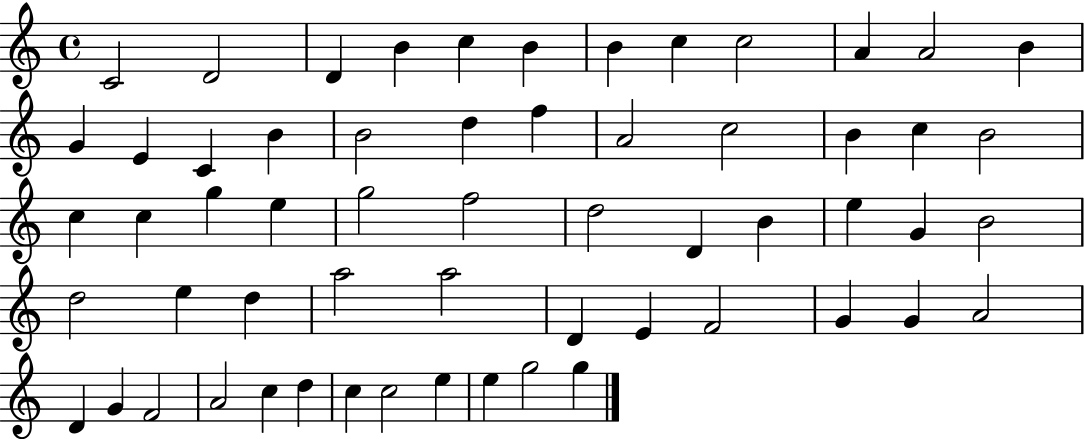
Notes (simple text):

C4/h D4/h D4/q B4/q C5/q B4/q B4/q C5/q C5/h A4/q A4/h B4/q G4/q E4/q C4/q B4/q B4/h D5/q F5/q A4/h C5/h B4/q C5/q B4/h C5/q C5/q G5/q E5/q G5/h F5/h D5/h D4/q B4/q E5/q G4/q B4/h D5/h E5/q D5/q A5/h A5/h D4/q E4/q F4/h G4/q G4/q A4/h D4/q G4/q F4/h A4/h C5/q D5/q C5/q C5/h E5/q E5/q G5/h G5/q